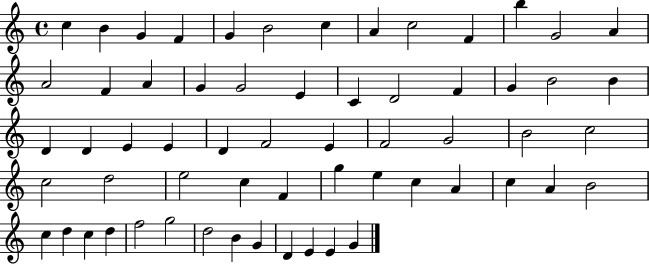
C5/q B4/q G4/q F4/q G4/q B4/h C5/q A4/q C5/h F4/q B5/q G4/h A4/q A4/h F4/q A4/q G4/q G4/h E4/q C4/q D4/h F4/q G4/q B4/h B4/q D4/q D4/q E4/q E4/q D4/q F4/h E4/q F4/h G4/h B4/h C5/h C5/h D5/h E5/h C5/q F4/q G5/q E5/q C5/q A4/q C5/q A4/q B4/h C5/q D5/q C5/q D5/q F5/h G5/h D5/h B4/q G4/q D4/q E4/q E4/q G4/q